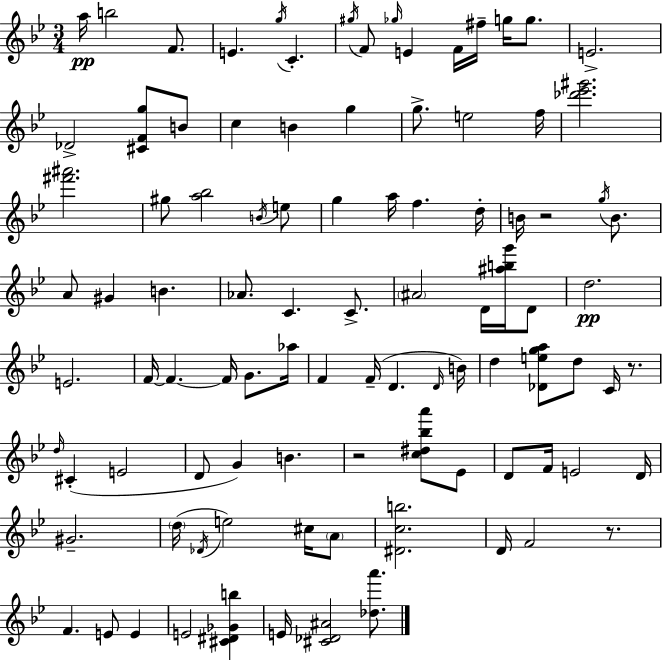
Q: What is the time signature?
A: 3/4